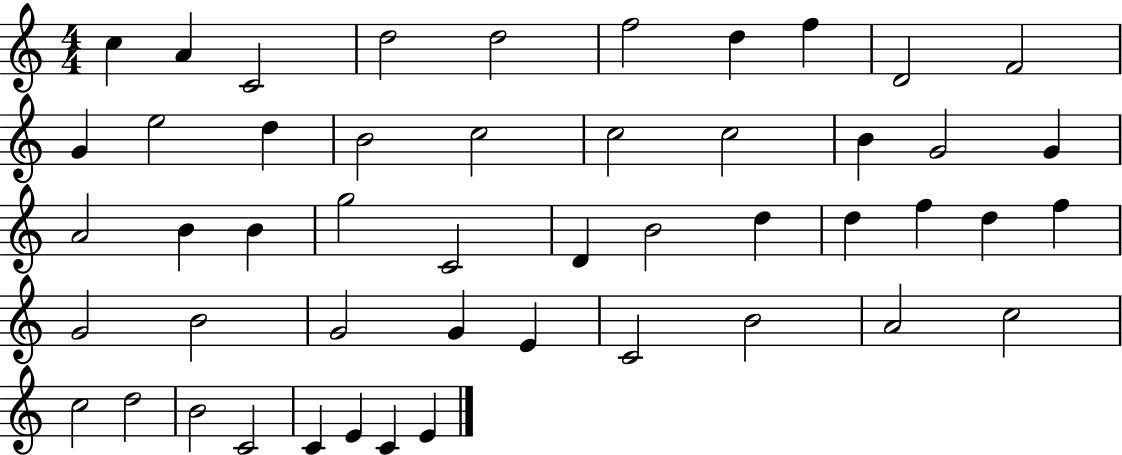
X:1
T:
M:4/4
L:1/8
K:C
c2 A2 C4 | d4 d4 | f4 d2 f2 | D4 F4 |
G2 e4 d2 | B4 c4 | c4 c4 | B2 G4 G2 |
A4 B2 B2 | g4 C4 | D2 B4 d2 | d2 f2 d2 f2 |
G4 B4 | G4 G2 E2 | C4 B4 | A4 c4 |
c4 d4 | B4 C4 | C2 E2 C2 E2 |]